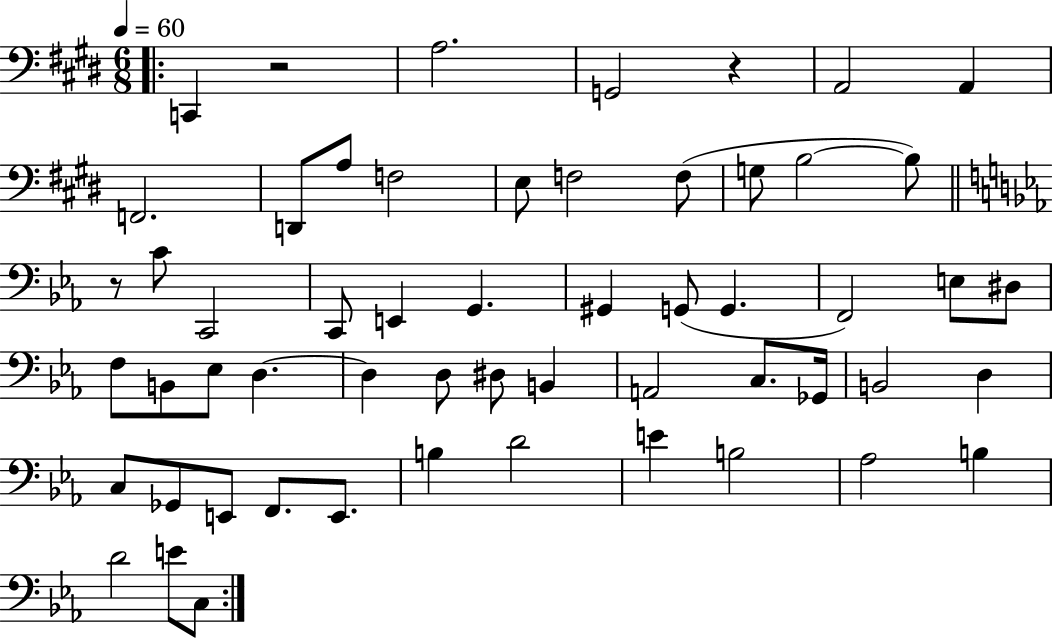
{
  \clef bass
  \numericTimeSignature
  \time 6/8
  \key e \major
  \tempo 4 = 60
  \repeat volta 2 { \bar ".|:" c,4 r2 | a2. | g,2 r4 | a,2 a,4 | \break f,2. | d,8 a8 f2 | e8 f2 f8( | g8 b2~ b8) | \break \bar "||" \break \key ees \major r8 c'8 c,2 | c,8 e,4 g,4. | gis,4 g,8( g,4. | f,2) e8 dis8 | \break f8 b,8 ees8 d4.~ | d4 d8 dis8 b,4 | a,2 c8. ges,16 | b,2 d4 | \break c8 ges,8 e,8 f,8. e,8. | b4 d'2 | e'4 b2 | aes2 b4 | \break d'2 e'8 c8 | }
}